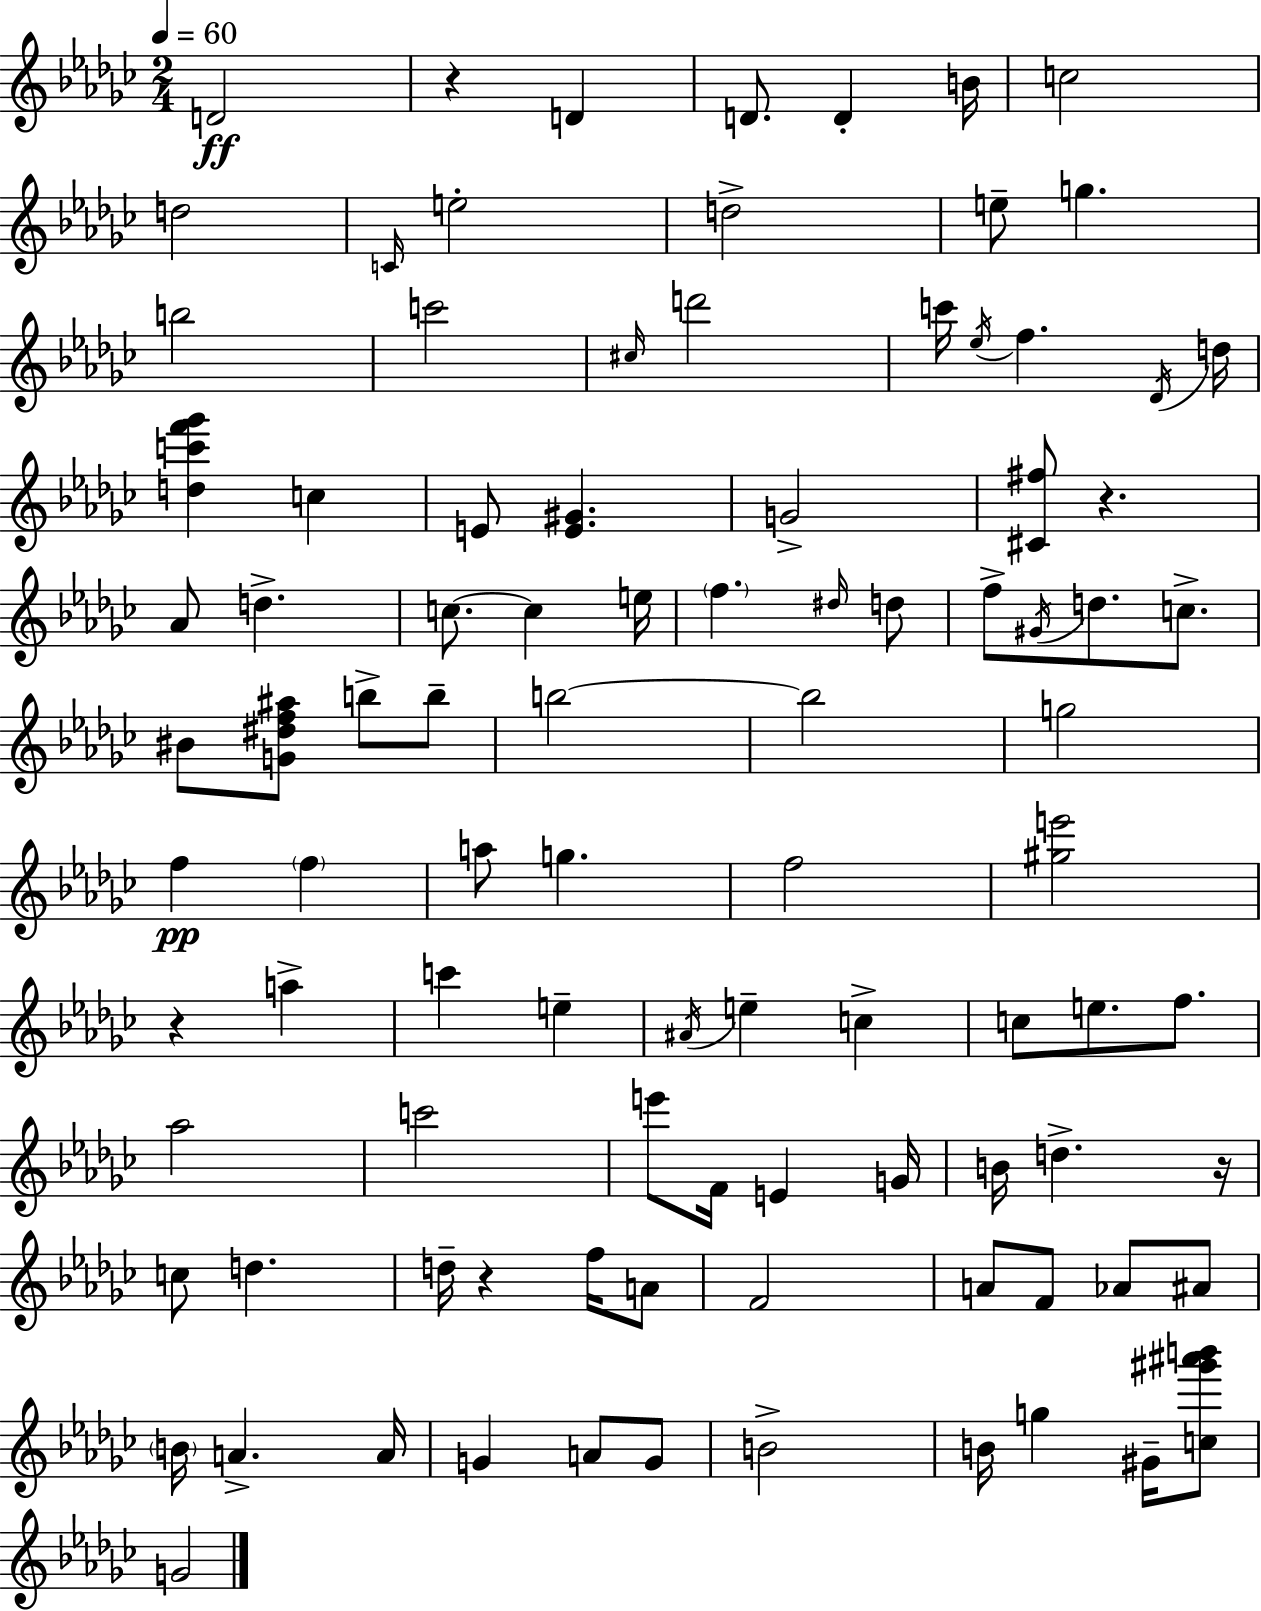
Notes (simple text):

D4/h R/q D4/q D4/e. D4/q B4/s C5/h D5/h {C4/s} E5/h D5/h E5/e G5/q. B5/h C6/h {C#5/s} D6/h C6/s {Eb5/s} F5/q. {Db4/s} D5/s [D5,C6,F6,Gb6]/q C5/q E4/e [E4,G#4]/q. G4/h [C#4,F#5]/e R/q. Ab4/e D5/q. C5/e. C5/q E5/s F5/q. {D#5/s} D5/e F5/e {G#4/s} D5/e. C5/e. B#4/e [G4,D#5,F5,A#5]/e B5/e B5/e B5/h B5/h G5/h F5/q F5/q A5/e G5/q. F5/h [G#5,E6]/h R/q A5/q C6/q E5/q {A#4/s} E5/q C5/q C5/e E5/e. F5/e. Ab5/h C6/h E6/e F4/s E4/q G4/s B4/s D5/q. R/s C5/e D5/q. D5/s R/q F5/s A4/e F4/h A4/e F4/e Ab4/e A#4/e B4/s A4/q. A4/s G4/q A4/e G4/e B4/h B4/s G5/q G#4/s [C5,G#6,A#6,B6]/e G4/h